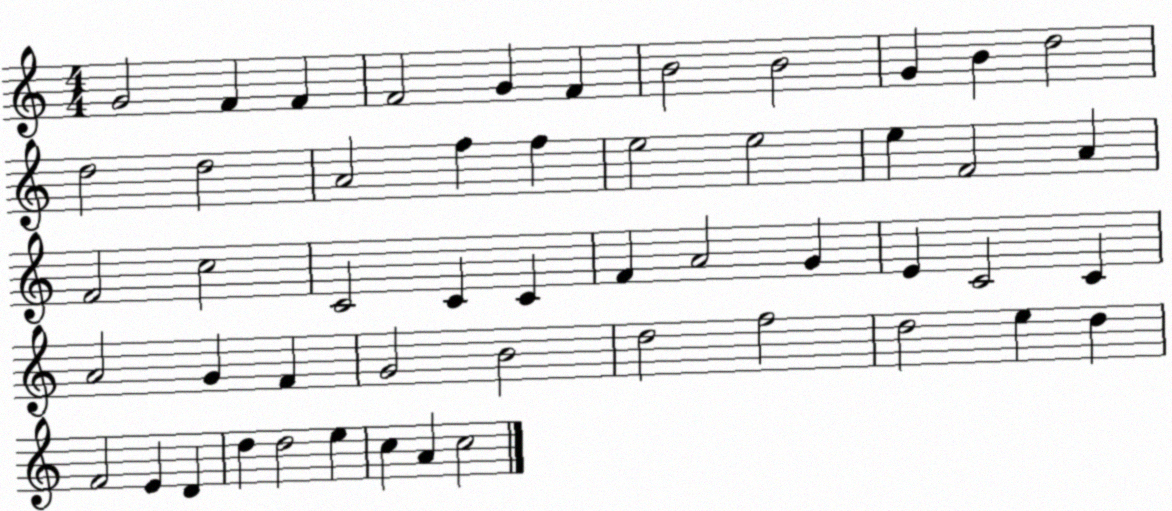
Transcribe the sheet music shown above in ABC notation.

X:1
T:
M:4/4
L:1/8
K:C
G4 F2 F2 | F4 G2 F2 | B4 B4 | G2 B2 d4 |
d4 d4 | A4 f2 f2 | e4 e4 | e2 F4 A2 |
F4 c4 | C4 C2 C2 | F2 A4 G2 | E2 C4 C2 |
A4 G2 F2 | G4 B4 | d4 f4 | d4 e2 d2 |
F4 E2 D2 | d2 d4 e2 | c2 A2 c4 |]